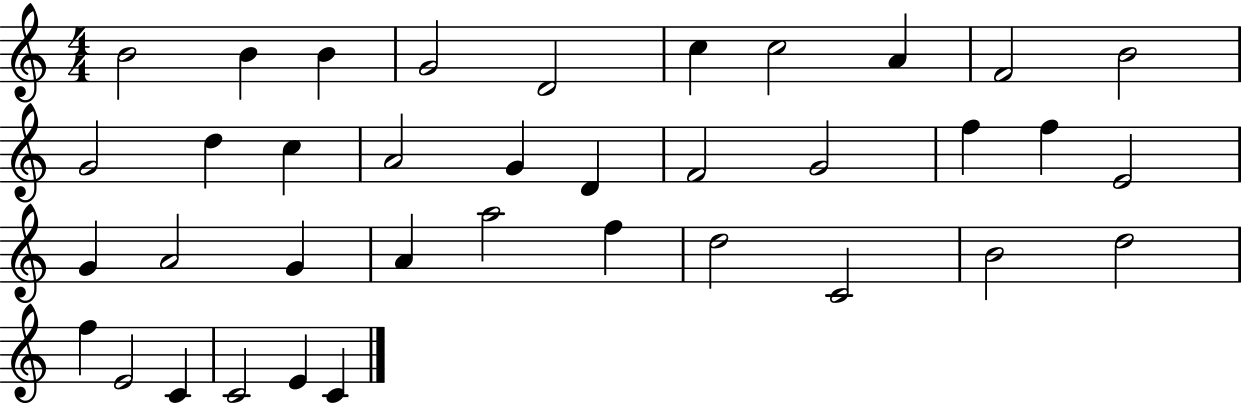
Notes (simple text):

B4/h B4/q B4/q G4/h D4/h C5/q C5/h A4/q F4/h B4/h G4/h D5/q C5/q A4/h G4/q D4/q F4/h G4/h F5/q F5/q E4/h G4/q A4/h G4/q A4/q A5/h F5/q D5/h C4/h B4/h D5/h F5/q E4/h C4/q C4/h E4/q C4/q